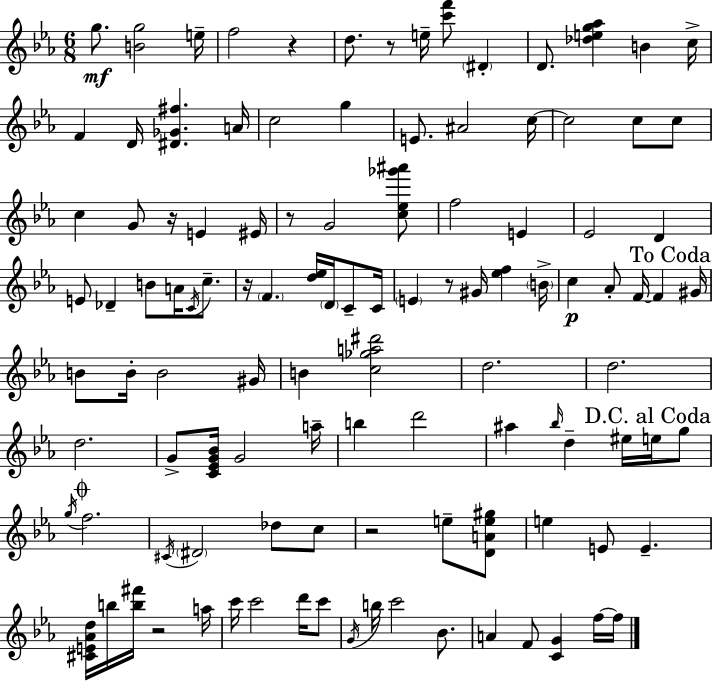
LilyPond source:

{
  \clef treble
  \numericTimeSignature
  \time 6/8
  \key ees \major
  g''8.\mf <b' g''>2 e''16-- | f''2 r4 | d''8. r8 e''16-- <c''' f'''>8 \parenthesize dis'4-. | d'8. <des'' e'' g'' aes''>4 b'4 c''16-> | \break f'4 d'16 <dis' ges' fis''>4. a'16 | c''2 g''4 | e'8. ais'2 c''16~ | c''2 c''8 c''8 | \break c''4 g'8 r16 e'4 eis'16 | r8 g'2 <c'' ees'' ges''' ais'''>8 | f''2 e'4 | ees'2 d'4 | \break e'8 des'4-- b'8 a'16 \acciaccatura { c'16 } c''8.-- | r16 \parenthesize f'4. <d'' ees''>16 \parenthesize d'16 c'8-- c'16 | \parenthesize e'4 r8 gis'16 <ees'' f''>4 \parenthesize b'16-> | c''4\p aes'8-. f'16~ f'4 gis'16 | \break \once \override Score.RehearsalMark.break-visibility = #begin-of-line-invisible \once \override Score.RehearsalMark.self-alignment-X = #RIGHT \mark "To Coda" b'8 b'16-. b'2 gis'16 | b'4 <c'' ges'' a'' dis'''>2 | d''2. | d''2. | \break d''2. | g'8-> <c' ees' g' bes'>16 g'2 a''16-- | b''4 d'''2 | ais''4 \grace { bes''16 } d''4-- eis''16 e''16 g''8 | \break \once \override Score.RehearsalMark.break-visibility = #begin-of-line-invisible \once \override Score.RehearsalMark.self-alignment-X = #RIGHT \mark "D.C. al Coda" \acciaccatura { g''16 } <>^\markup { \musicglyph "scripts.coda" } f''2. | \acciaccatura { cis'16 } \parenthesize dis'2 des''8 c''8 | r2 e''8-- <d' a' e'' gis''>8 | e''4 e'8 e'4.-- | \break <cis' e' aes' d''>16 b''16 <b'' fis'''>16 r2 a''16 | c'''16 c'''2 d'''16 c'''8 | \acciaccatura { g'16 } b''16 c'''2 bes'8. | a'4 f'8 <c' g'>4 f''16~ f''16 | \break \bar "|."
}